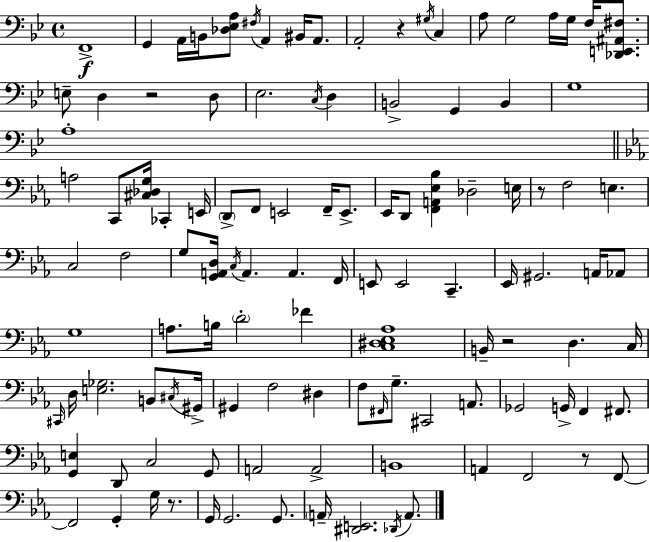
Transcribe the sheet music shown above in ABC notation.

X:1
T:
M:C
L:1/8
K:Bb clef=bass
!f!!accent!F,,8 | G,,2 A,,/2 =B,,/2 [_D,E,A,] {/^F,/2} A,,2 ^B,,/2 A,,3/2 | .A,,4 z2 {/^G,/2} C,2 | A, G,4 A,/2 G,/2 F,/2 [_D,,=E,,^A,,^F,]3/2 |
!tenuto!=E, D,2 z4 D, | E,6 {/C,/2} D,2 | !accent!=B,,4 G,,2 =B,,2 | G,8 |
.A,8 ||
K:Eb clef=bass
=A,4 C,, [^C,_D,G,]/2 ._C,,2 =E,,/2 | !accent!D,, F,, =E,,4 !tenuto!F,,/2 !accent!=E,,3/2 | E,,/2 D,, [F,,=A,,E,B,]2 !tenuto!_D,4 =E,/2 | z F,4 =E,3 |
C,4 F,4 | G, [G,,=A,,D,]/2 {/C,/2} =A,,3 =A,,3 F,,/2 | =E,, =E,,4 !tenuto!C,,3 | E,,/2 ^G,,6 =A,,/2 _A,, |
G,8 | =A,3/2 =B,/2 .D4 _F2 | [C,^D,E,A,]8 | !tenuto!=B,,/2 z4 D,3 C,/2 |
{^C,,/2} D,/2 [=E,_G,]6 =B,, {/^C,/2} !accent!^G,,/2 | ^G,,2 F,4 ^D,2 | F, {^F,,/2} !tenuto!G,3/2 ^C,,4 =A,,3/2 | _G,,4 !accent!=G,,/2 F,,2 ^F,,3/2 |
[G,,=E,]2 D,, C,4 G,, | =A,,4 !accent!=A,,4 | =B,,8 | =A,,2 F,,4 z F,,- |
F,,4 .G,,2 G,/2 z3/2 | G,,/2 G,,6 G,,3/2 | !tenuto!=A,,/2 [^D,,=E,,]6 {/_D,,/2} =A,,3/2 |]